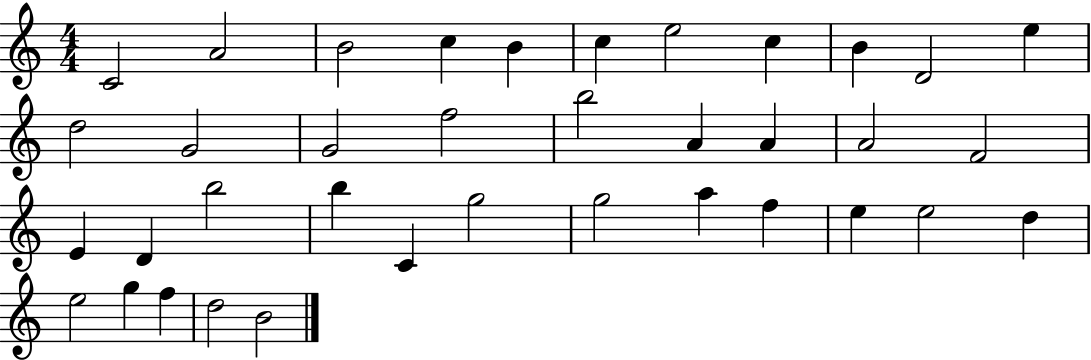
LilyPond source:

{
  \clef treble
  \numericTimeSignature
  \time 4/4
  \key c \major
  c'2 a'2 | b'2 c''4 b'4 | c''4 e''2 c''4 | b'4 d'2 e''4 | \break d''2 g'2 | g'2 f''2 | b''2 a'4 a'4 | a'2 f'2 | \break e'4 d'4 b''2 | b''4 c'4 g''2 | g''2 a''4 f''4 | e''4 e''2 d''4 | \break e''2 g''4 f''4 | d''2 b'2 | \bar "|."
}